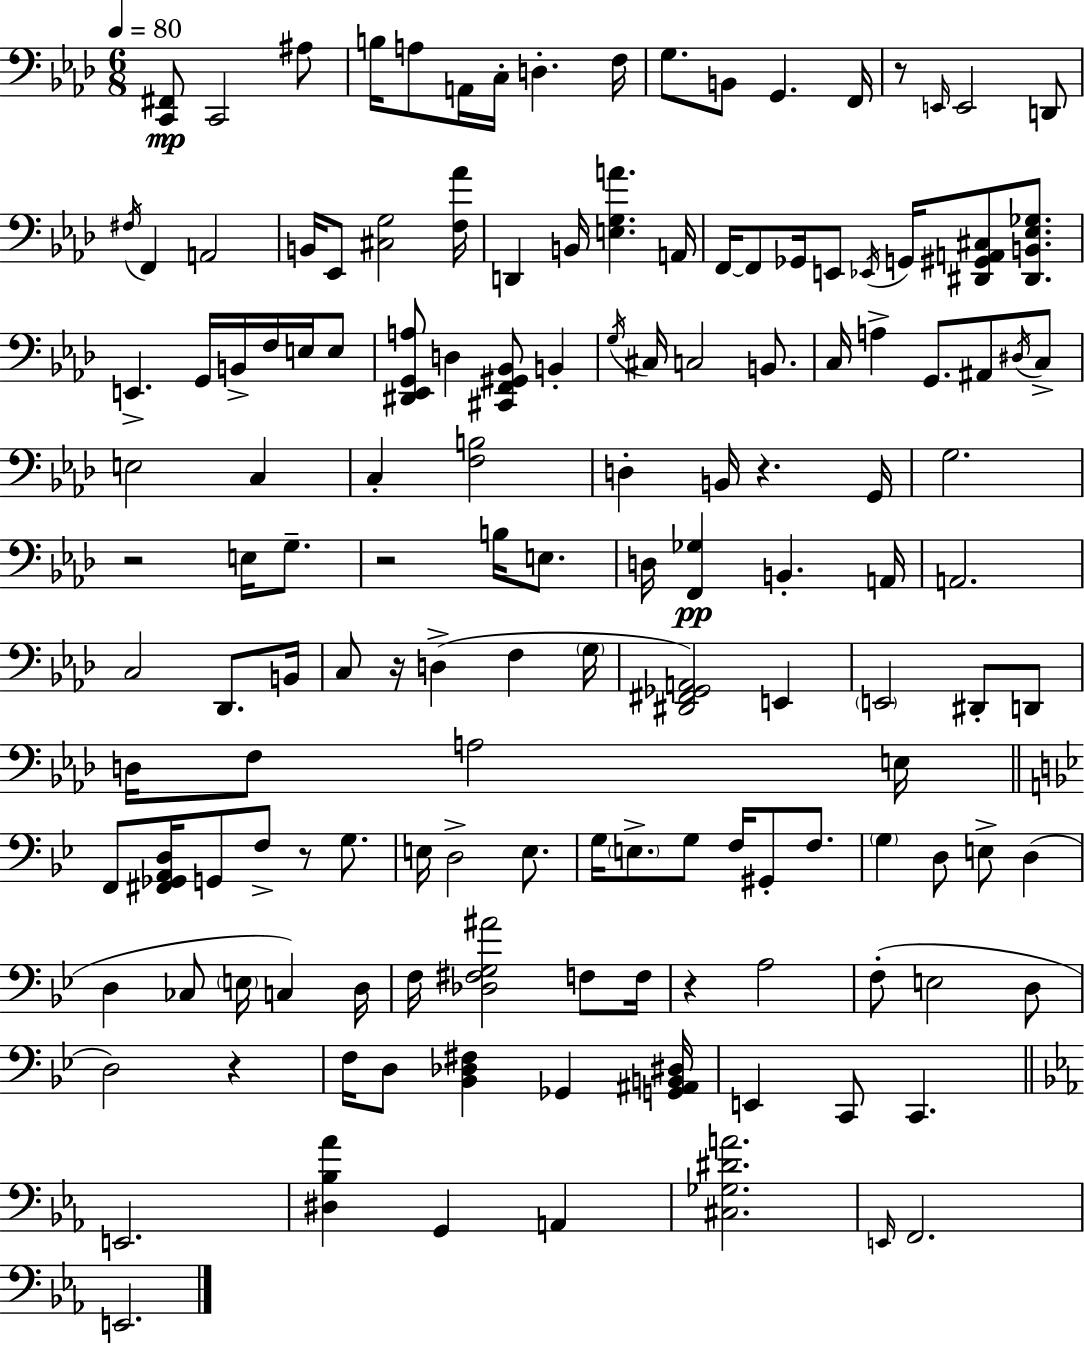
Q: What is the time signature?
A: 6/8